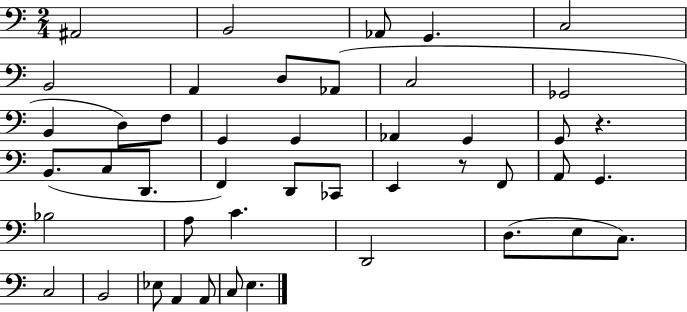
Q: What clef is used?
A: bass